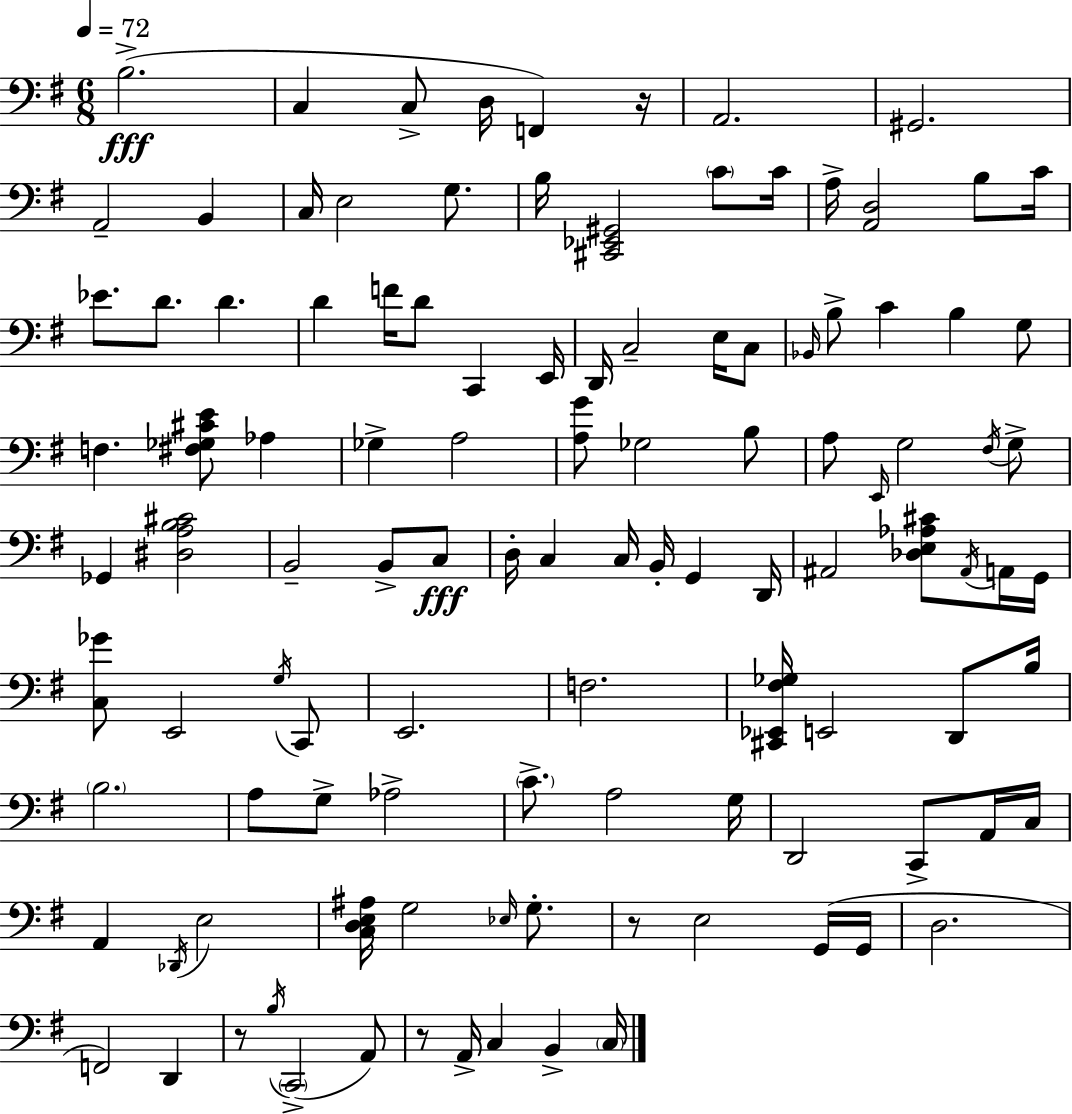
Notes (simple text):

B3/h. C3/q C3/e D3/s F2/q R/s A2/h. G#2/h. A2/h B2/q C3/s E3/h G3/e. B3/s [C#2,Eb2,G#2]/h C4/e C4/s A3/s [A2,D3]/h B3/e C4/s Eb4/e. D4/e. D4/q. D4/q F4/s D4/e C2/q E2/s D2/s C3/h E3/s C3/e {Bb2/s} B3/e C4/q B3/q G3/e F3/q. [F#3,Gb3,C#4,E4]/e Ab3/q Gb3/q A3/h [A3,G4]/e Gb3/h B3/e A3/e {E2/s} G3/h {F#3/s} G3/e Gb2/q [D#3,A3,B3,C#4]/h B2/h B2/e C3/e D3/s C3/q C3/s B2/s G2/q D2/s A#2/h [Db3,E3,Ab3,C#4]/e {A#2/s} A2/s G2/s [C3,Gb4]/e E2/h {G3/s} C2/e E2/h. F3/h. [C#2,Eb2,F#3,Gb3]/s E2/h D2/e B3/s B3/h. A3/e G3/e Ab3/h C4/e. A3/h G3/s D2/h C2/e A2/s C3/s A2/q {Db2/s} E3/h [C3,D3,E3,A#3]/s G3/h {Eb3/s} G3/e. R/e E3/h G2/s G2/s D3/h. F2/h D2/q R/e {B3/s} C2/h A2/e R/e A2/s C3/q B2/q C3/s